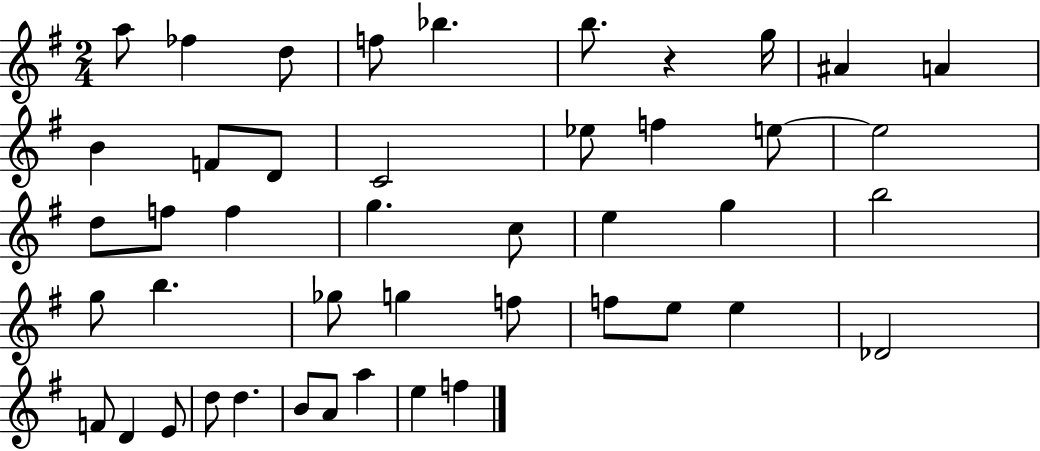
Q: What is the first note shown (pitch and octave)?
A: A5